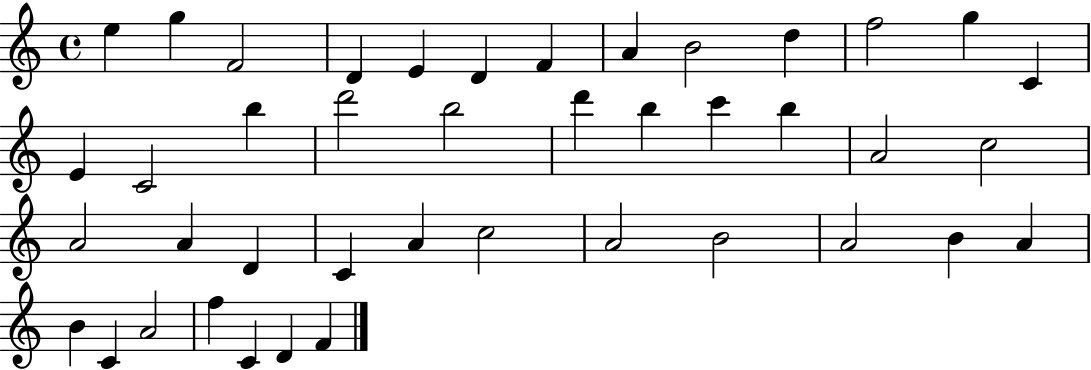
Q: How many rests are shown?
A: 0